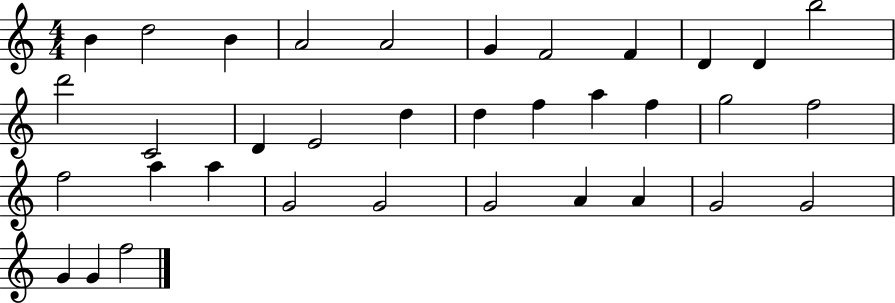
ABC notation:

X:1
T:
M:4/4
L:1/8
K:C
B2 d4 B2 | A4 A4 | G2 F4 F2 | D2 D2 b4 |
d'4 C4 | D2 E4 d2 | d2 f2 a2 f2 | g4 f4 |
f4 a2 a2 | G4 G4 | G4 A2 A2 | G4 G4 |
G2 G2 f4 |]